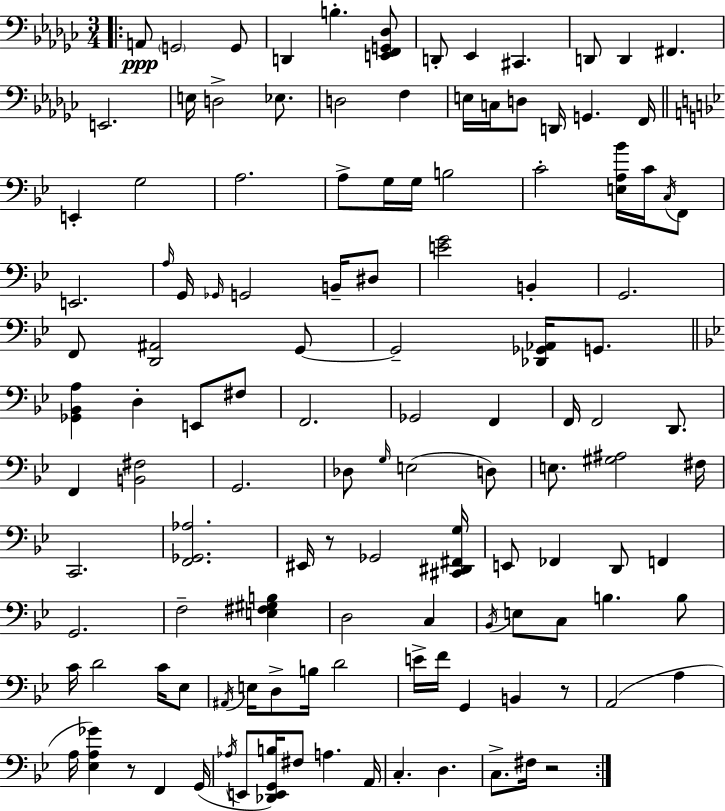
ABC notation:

X:1
T:
M:3/4
L:1/8
K:Ebm clef=bass
|: !ppp!=A,, =G,,4 =G,, | =D,,2 .=B,3 [=E,,F,,=G,,_D,] | .=D,, E,,2 ^C,,3 | =D,, =D,,2 ^F,,3 |
=E,,6 | =E,/2 !accent!=D,4 _E,3/2 | =D,4 F,2 | =E,/2 =C,/2 =D, =D,,/2 =G,,3 F,,/2 ||
K:Bb clef=bass
.=E,,2 G,4 | A,6 | !accent!A, G,/2 G,/2 =B,4 | .C4 [=E,A,B]/2 C/2 {/C,/2} F,, |
=E,,6 | {A,/2} G,,/2 {_G,,/2} =G,,4 !tenuto!=B,,/2 ^D, | [=EG]4 .=B,,2 | G,,6 |
F,, [D,,^A,,]4 G,,- | !tenuto!G,,4 [_D,,_G,,_A,,]/2 =G,,3/2 ||
K:Bb clef=bass
[_G,,B,,A,]2 .D,2 =E,, ^F, | F,,6 | _G,,4 F,,2 | F,,/2 F,,4 D,,3/2 |
F,,2 [=B,,^F,]4 | G,,6 | _D, {G,/2} (=E,4 =D,) | =E,3/2 [^G,^A,]4 ^F,/2 |
C,,6 | [F,,_G,,_A,]6 | ^E,,/2 z _G,,4 [^C,,^D,,^F,,=G,]/2 | =E,, _F,,2 D,, =F,,2 |
G,,6 | !tenuto!F,4 [=E,^F,^G,=B,]2 | D,4 C,2 | {/B,,/2} =E, C, =B,3 =B, |
C/2 D4 C/2 E, | {/^A,,/2} =E,/2 !accent!D, =B,/2 D4 | !accent!=E/2 F/2 G,,2 =B,,2 z | (A,,4 A,2 |
A,/2 [E,A,_G]2) z F,,2 (=G,,/2 | {/_A,/2} =E,, [_D,,=E,,G,,=B,]/2) ^F, =A,3 =A,,/2 | .C,3 D,3 | !accent!C,3/2 ^F,/2 z4 :|